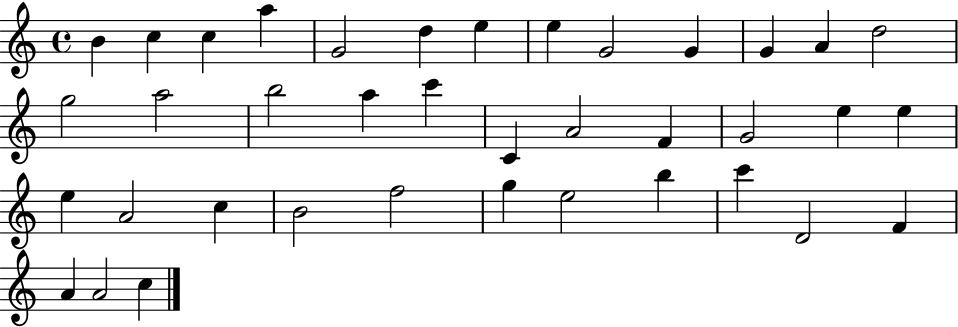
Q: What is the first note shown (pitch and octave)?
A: B4